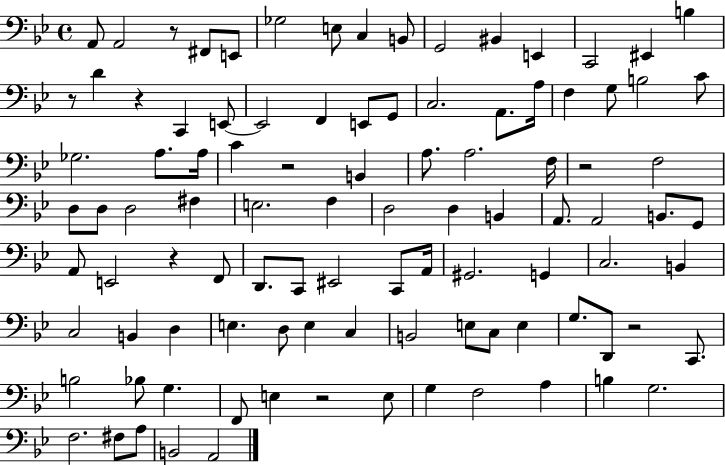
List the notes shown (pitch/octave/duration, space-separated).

A2/e A2/h R/e F#2/e E2/e Gb3/h E3/e C3/q B2/e G2/h B#2/q E2/q C2/h E#2/q B3/q R/e D4/q R/q C2/q E2/e E2/h F2/q E2/e G2/e C3/h. A2/e. A3/s F3/q G3/e B3/h C4/e Gb3/h. A3/e. A3/s C4/q R/h B2/q A3/e. A3/h. F3/s R/h F3/h D3/e D3/e D3/h F#3/q E3/h. F3/q D3/h D3/q B2/q A2/e. A2/h B2/e. G2/e A2/e E2/h R/q F2/e D2/e. C2/e E#2/h C2/e A2/s G#2/h. G2/q C3/h. B2/q C3/h B2/q D3/q E3/q. D3/e E3/q C3/q B2/h E3/e C3/e E3/q G3/e. D2/e R/h C2/e. B3/h Bb3/e G3/q. F2/e E3/q R/h E3/e G3/q F3/h A3/q B3/q G3/h. F3/h. F#3/e A3/e B2/h A2/h